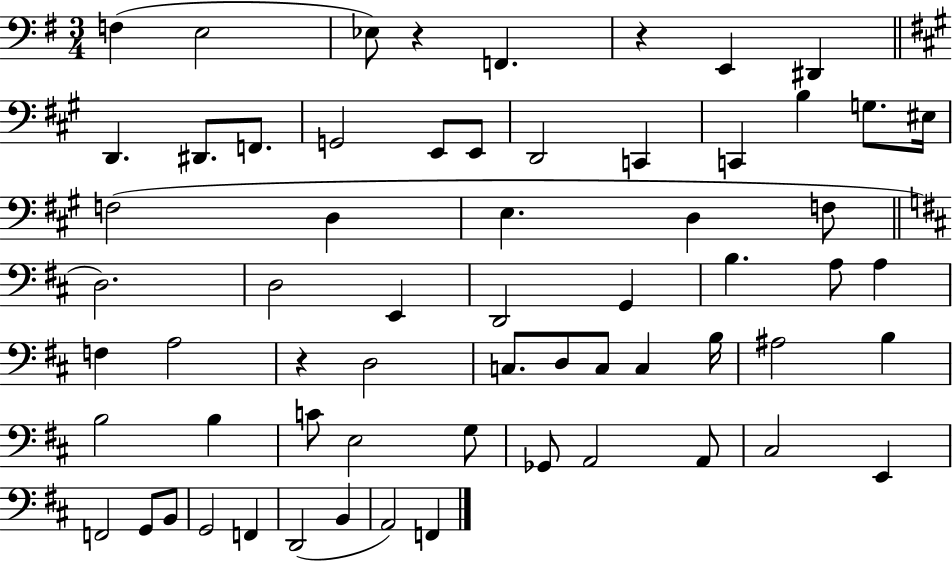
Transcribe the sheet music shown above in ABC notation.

X:1
T:
M:3/4
L:1/8
K:G clef=bass
(=F,2 E,4 | _E,) z2 =F,,3 | z2 E,,2 ^D,,2 ||
K:A clef=bass
D,,3 ^D,,3/2 =F,,3/2 | =G,,4 E,, E,, | D,,4 =C,,2 | =C,,2 B,2 =G,3/2 ^E,/2 |
(=F,4 D,2 | E,3 D,2 =F, ||
K:D clef=bass
D,6) | D,4 E,,2 | D,,4 G,,2 | B,3 A, A,2 |
=F,2 A,4 | z2 D,4 | =C,3/2 D, =C, =C,2 B,/2 | ^A,4 B,2 |
B,4 B,2 | =C E,4 G, | _G,, A,,4 A,, | C,4 E,,2 |
=F,,4 G,, B,, | G,,4 =F,,2 | (D,,4 B,,2 | A,,4) =F,,2 |]